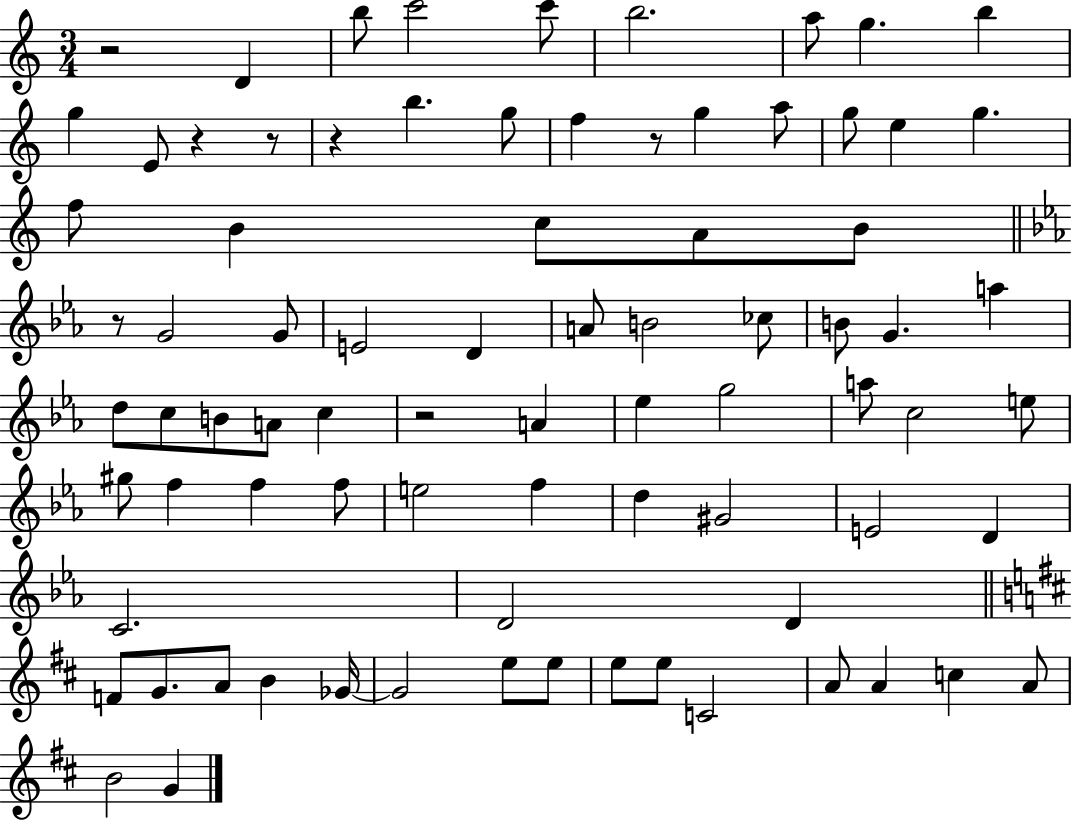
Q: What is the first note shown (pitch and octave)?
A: D4